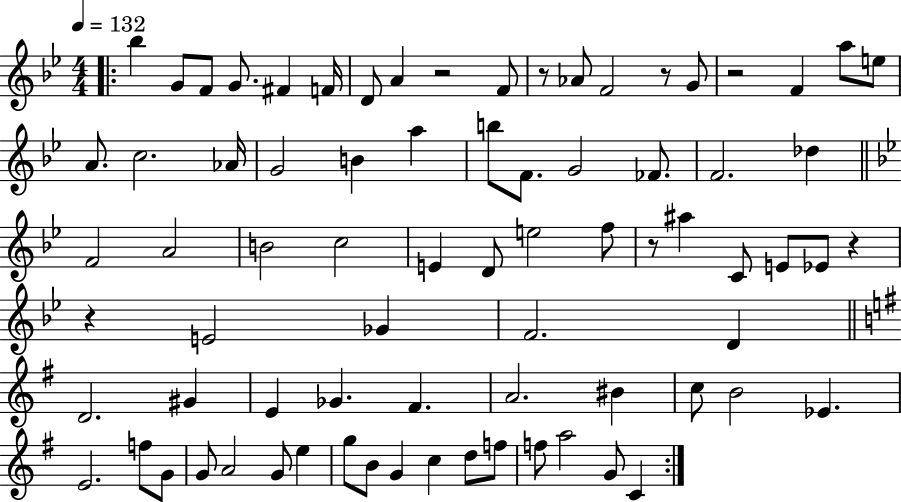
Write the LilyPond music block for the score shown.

{
  \clef treble
  \numericTimeSignature
  \time 4/4
  \key bes \major
  \tempo 4 = 132
  \repeat volta 2 { \bar ".|:" bes''4 g'8 f'8 g'8. fis'4 f'16 | d'8 a'4 r2 f'8 | r8 aes'8 f'2 r8 g'8 | r2 f'4 a''8 e''8 | \break a'8. c''2. aes'16 | g'2 b'4 a''4 | b''8 f'8. g'2 fes'8. | f'2. des''4 | \break \bar "||" \break \key g \minor f'2 a'2 | b'2 c''2 | e'4 d'8 e''2 f''8 | r8 ais''4 c'8 e'8 ees'8 r4 | \break r4 e'2 ges'4 | f'2. d'4 | \bar "||" \break \key e \minor d'2. gis'4 | e'4 ges'4. fis'4. | a'2. bis'4 | c''8 b'2 ees'4. | \break e'2. f''8 g'8 | g'8 a'2 g'8 e''4 | g''8 b'8 g'4 c''4 d''8 f''8 | f''8 a''2 g'8 c'4 | \break }
}